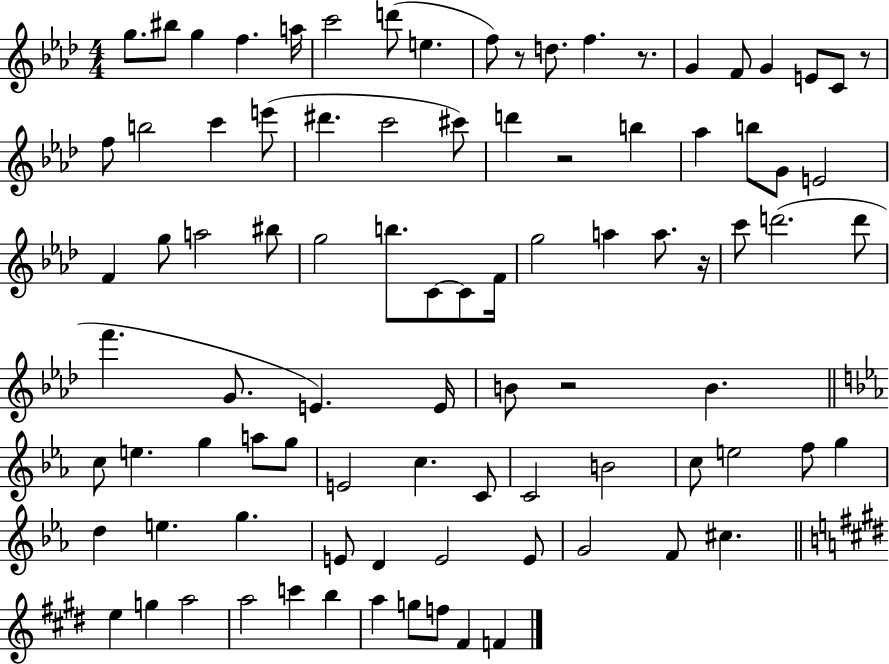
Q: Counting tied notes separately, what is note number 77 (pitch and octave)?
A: A5